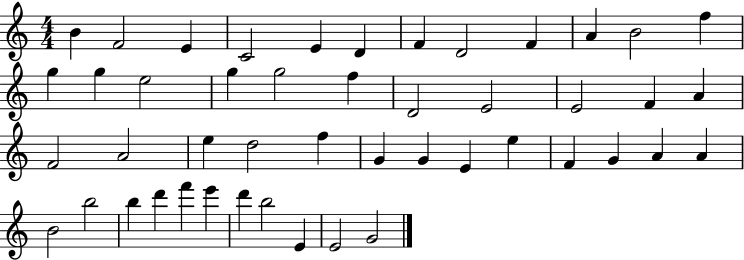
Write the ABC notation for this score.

X:1
T:
M:4/4
L:1/8
K:C
B2 F4 E2 | C4 E2 D2 | F2 D4 F2 | A2 B4 f2 |
g2 g2 e4 | g2 g4 f2 | D4 E4 | E4 F2 A2 |
F4 A4 | e2 d4 f2 | G2 G2 E2 e2 | F2 G2 A2 A2 |
B4 b4 | b2 d'2 f'2 e'2 | d'2 b4 E2 | E4 G4 |]